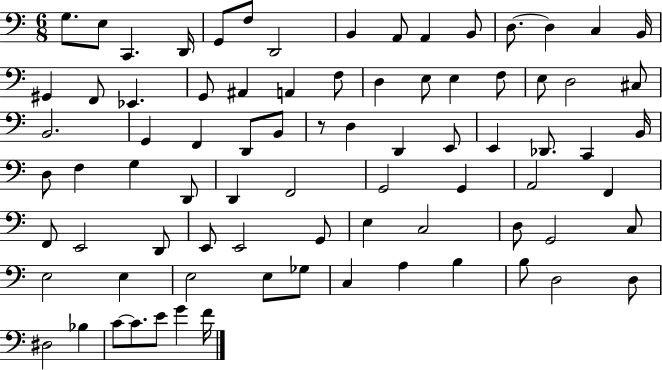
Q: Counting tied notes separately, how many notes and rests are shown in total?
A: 81